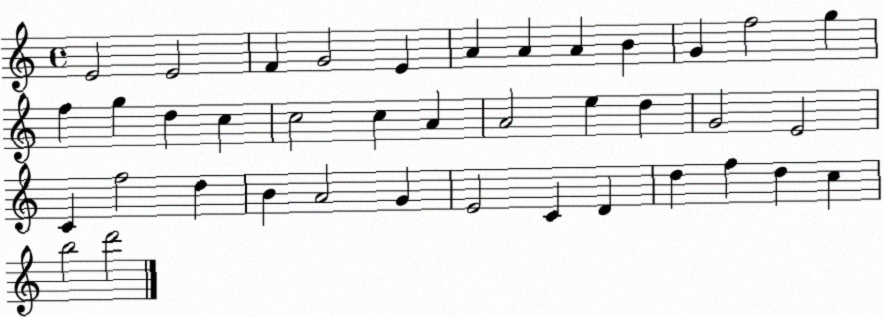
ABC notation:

X:1
T:
M:C
L:1/8
K:C
E4 E4 | F2 G4 E2 | A2 A2 A2 B2 | G2 f4 g2 |
f2 g2 d2 c2 | c4 c2 A2 | A4 e2 d2 | G4 E4 |
C2 f4 d2 | B2 A4 G2 | E4 C2 D2 | d2 f2 d2 c2 |
b4 d'4 |]